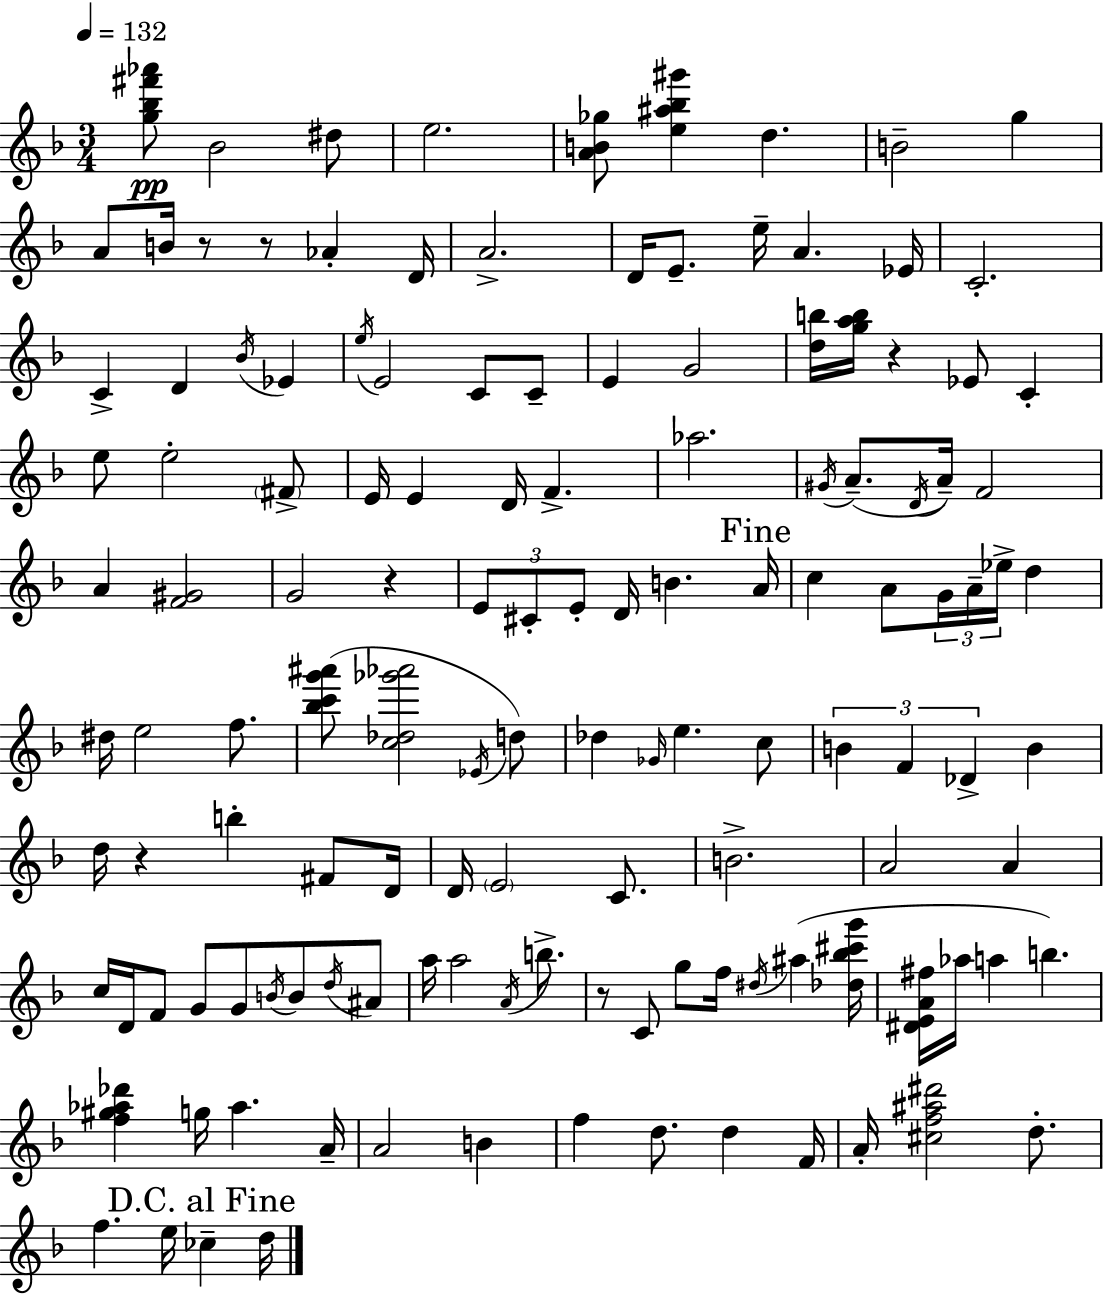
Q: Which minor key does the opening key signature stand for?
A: D minor